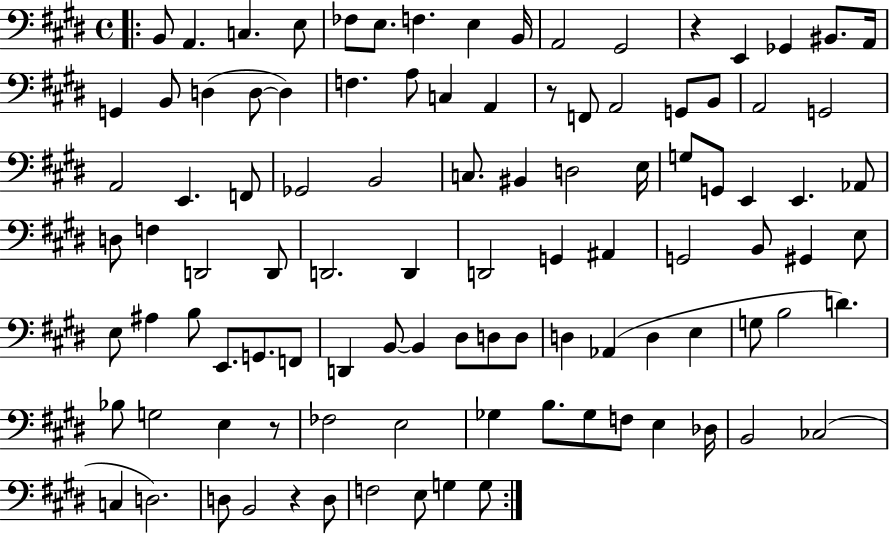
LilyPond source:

{
  \clef bass
  \time 4/4
  \defaultTimeSignature
  \key e \major
  \repeat volta 2 { \bar ".|:" b,8 a,4. c4. e8 | fes8 e8. f4. e4 b,16 | a,2 gis,2 | r4 e,4 ges,4 bis,8. a,16 | \break g,4 b,8 d4( d8~ d4) | f4. a8 c4 a,4 | r8 f,8 a,2 g,8 b,8 | a,2 g,2 | \break a,2 e,4. f,8 | ges,2 b,2 | c8. bis,4 d2 e16 | g8 g,8 e,4 e,4. aes,8 | \break d8 f4 d,2 d,8 | d,2. d,4 | d,2 g,4 ais,4 | g,2 b,8 gis,4 e8 | \break e8 ais4 b8 e,8. g,8. f,8 | d,4 b,8~ b,4 dis8 d8 d8 | d4 aes,4( d4 e4 | g8 b2 d'4.) | \break bes8 g2 e4 r8 | fes2 e2 | ges4 b8. ges8 f8 e4 des16 | b,2 ces2( | \break c4 d2.) | d8 b,2 r4 d8 | f2 e8 g4 g8 | }
}